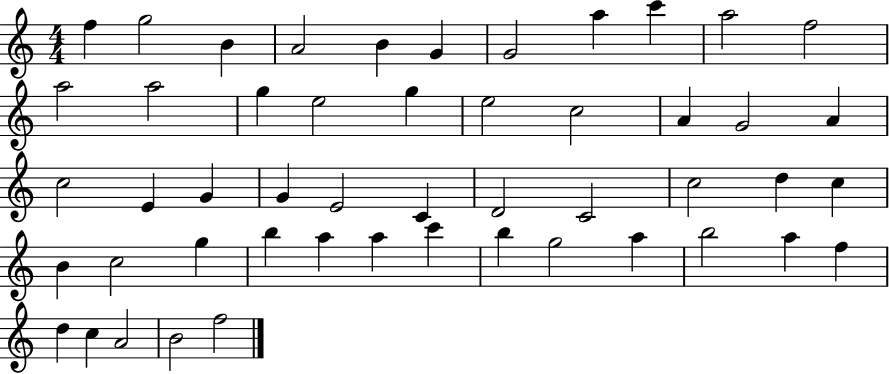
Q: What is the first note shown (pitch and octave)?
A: F5